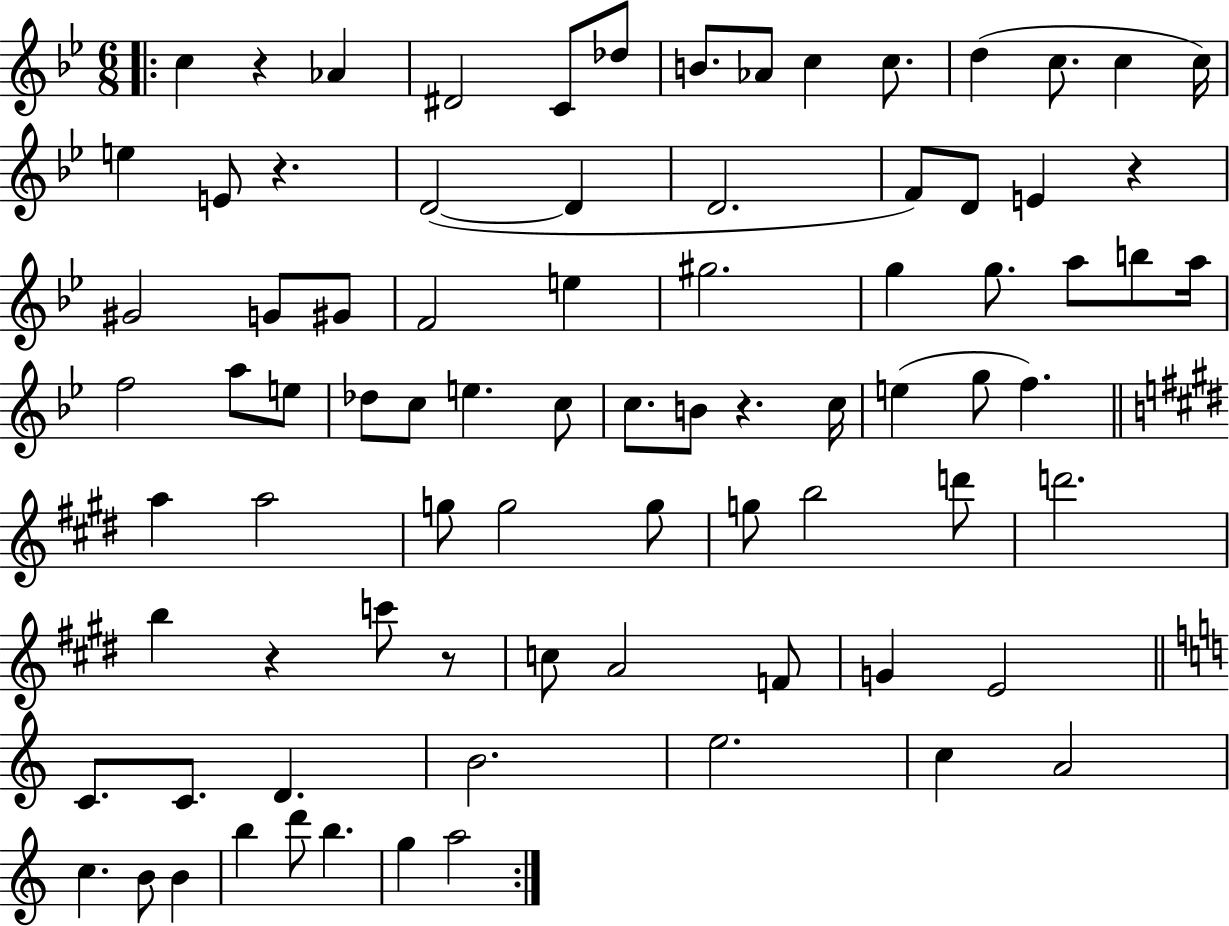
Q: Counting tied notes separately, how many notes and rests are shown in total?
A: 82